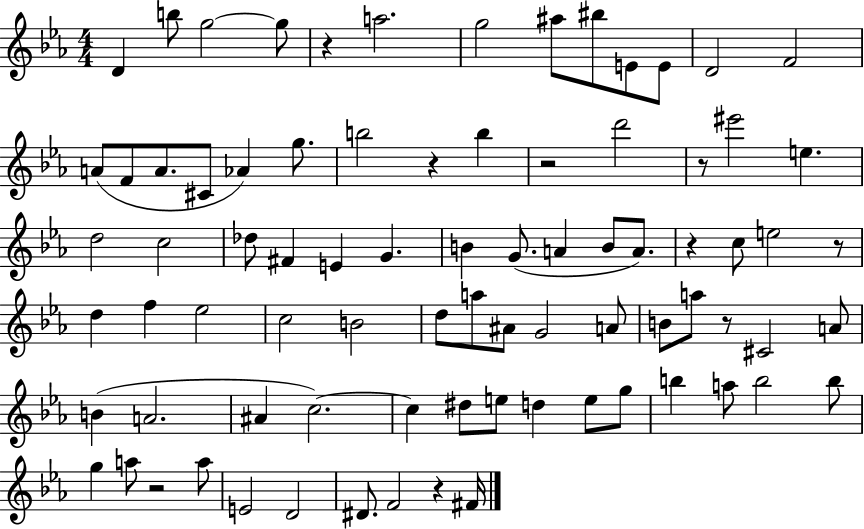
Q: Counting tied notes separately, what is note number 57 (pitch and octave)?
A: E5